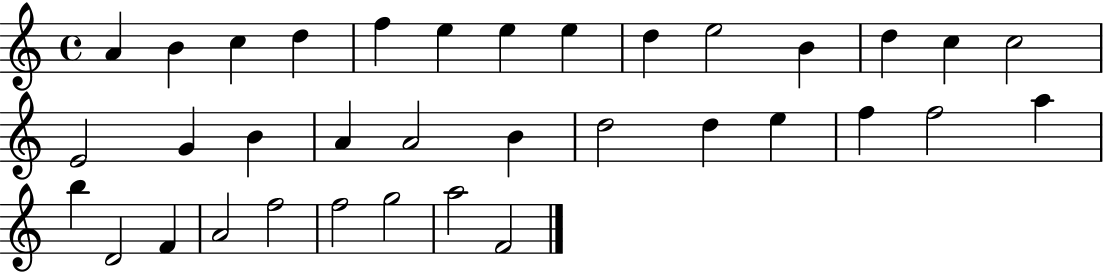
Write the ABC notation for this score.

X:1
T:
M:C
L:1/8
K:C
A2 B2 c2 d2 | f2 e2 e2 e2 | d2 e4 B2 | d2 c2 c4 |
E4 G2 B2 | A2 A4 B2 | d4 d2 e2 | f2 f4 a2 |
b2 D4 F2 | A4 f4 | f4 g4 | a4 F4 |]